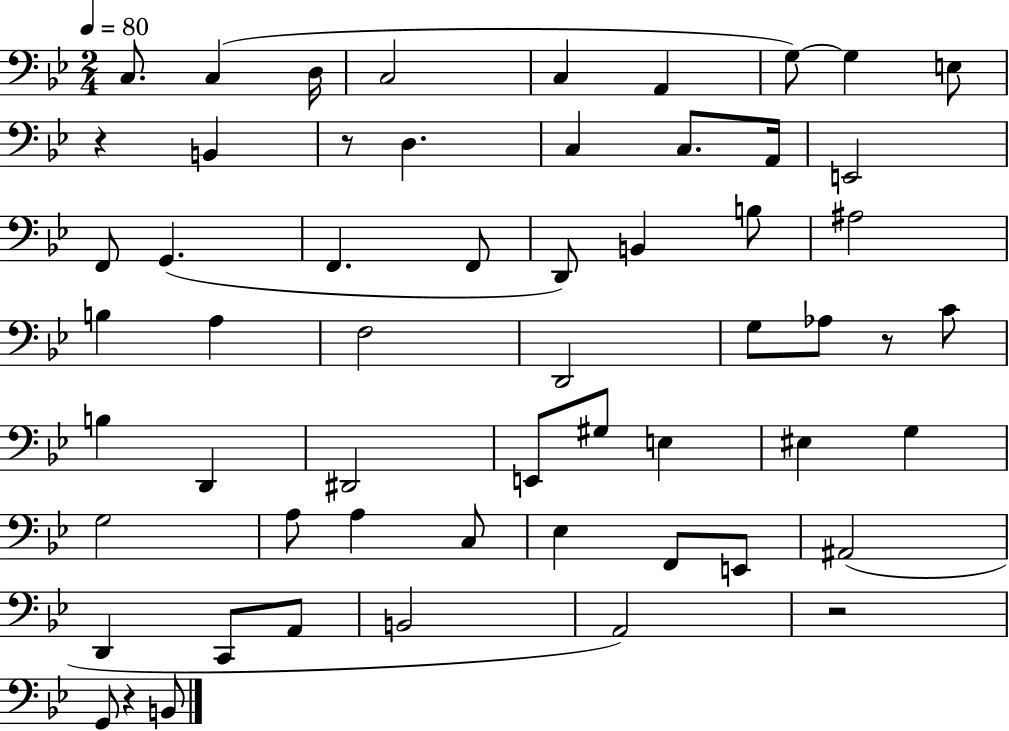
{
  \clef bass
  \numericTimeSignature
  \time 2/4
  \key bes \major
  \tempo 4 = 80
  c8. c4( d16 | c2 | c4 a,4 | g8~) g4 e8 | \break r4 b,4 | r8 d4. | c4 c8. a,16 | e,2 | \break f,8 g,4.( | f,4. f,8 | d,8) b,4 b8 | ais2 | \break b4 a4 | f2 | d,2 | g8 aes8 r8 c'8 | \break b4 d,4 | dis,2 | e,8 gis8 e4 | eis4 g4 | \break g2 | a8 a4 c8 | ees4 f,8 e,8 | ais,2( | \break d,4 c,8 a,8 | b,2 | a,2) | r2 | \break g,8 r4 b,8 | \bar "|."
}